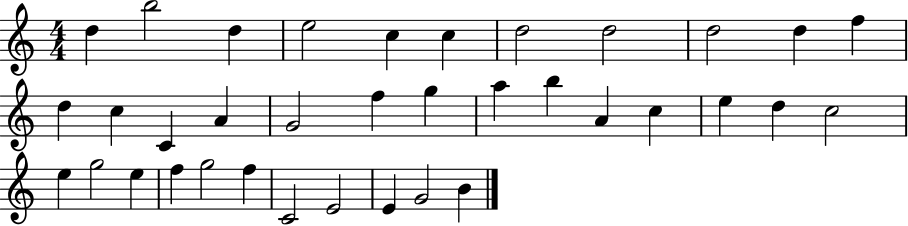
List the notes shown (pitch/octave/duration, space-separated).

D5/q B5/h D5/q E5/h C5/q C5/q D5/h D5/h D5/h D5/q F5/q D5/q C5/q C4/q A4/q G4/h F5/q G5/q A5/q B5/q A4/q C5/q E5/q D5/q C5/h E5/q G5/h E5/q F5/q G5/h F5/q C4/h E4/h E4/q G4/h B4/q